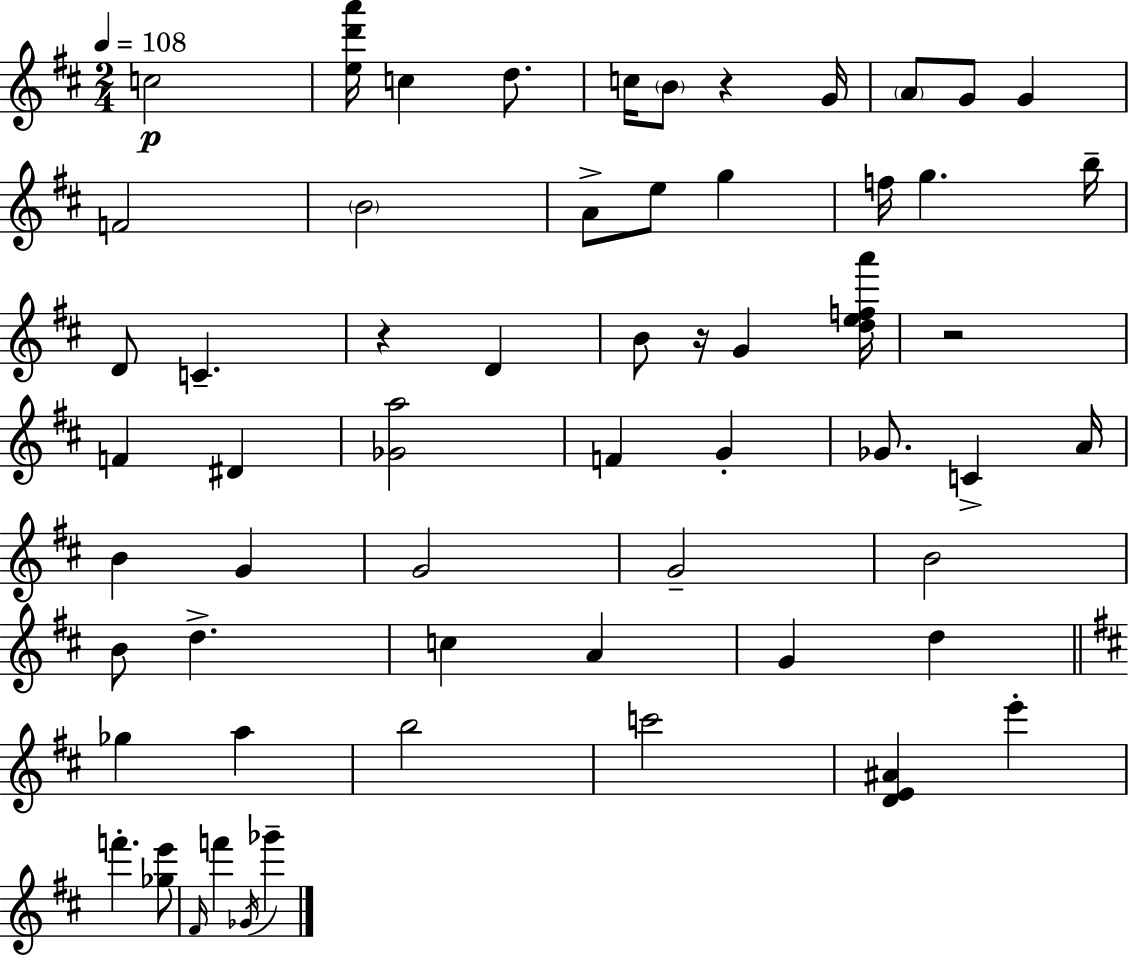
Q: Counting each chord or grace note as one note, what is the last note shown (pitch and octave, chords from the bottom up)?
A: Gb6